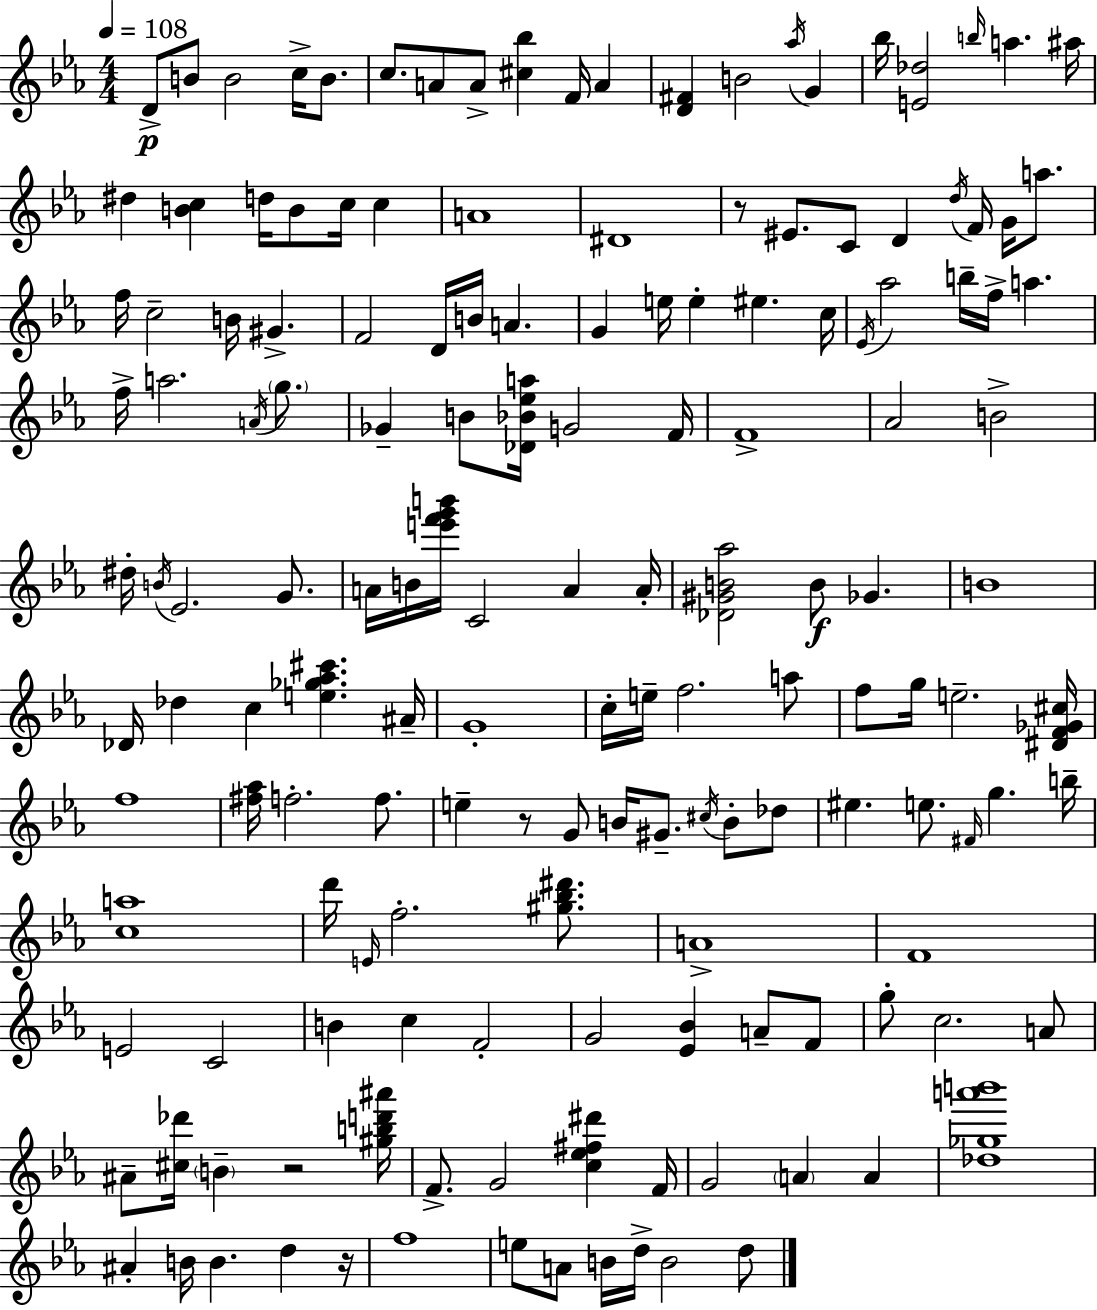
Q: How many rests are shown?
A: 4